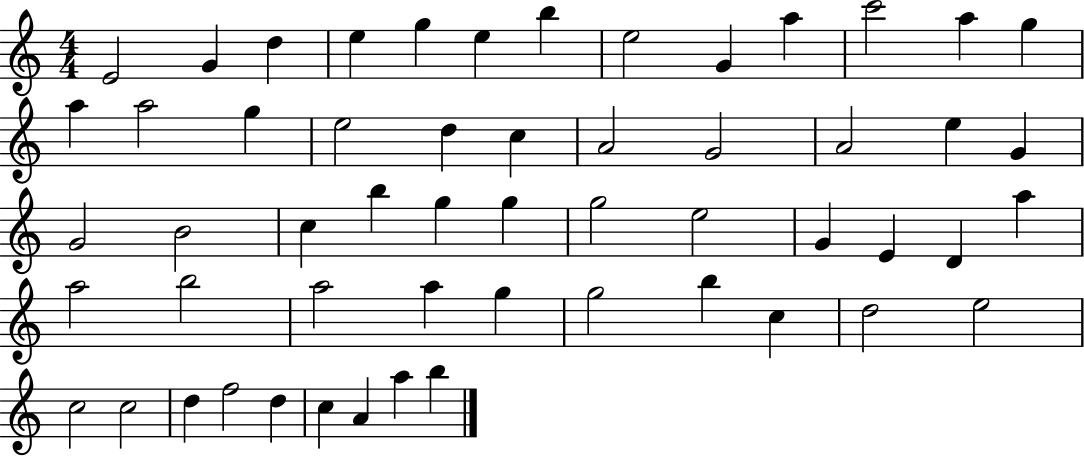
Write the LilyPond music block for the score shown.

{
  \clef treble
  \numericTimeSignature
  \time 4/4
  \key c \major
  e'2 g'4 d''4 | e''4 g''4 e''4 b''4 | e''2 g'4 a''4 | c'''2 a''4 g''4 | \break a''4 a''2 g''4 | e''2 d''4 c''4 | a'2 g'2 | a'2 e''4 g'4 | \break g'2 b'2 | c''4 b''4 g''4 g''4 | g''2 e''2 | g'4 e'4 d'4 a''4 | \break a''2 b''2 | a''2 a''4 g''4 | g''2 b''4 c''4 | d''2 e''2 | \break c''2 c''2 | d''4 f''2 d''4 | c''4 a'4 a''4 b''4 | \bar "|."
}